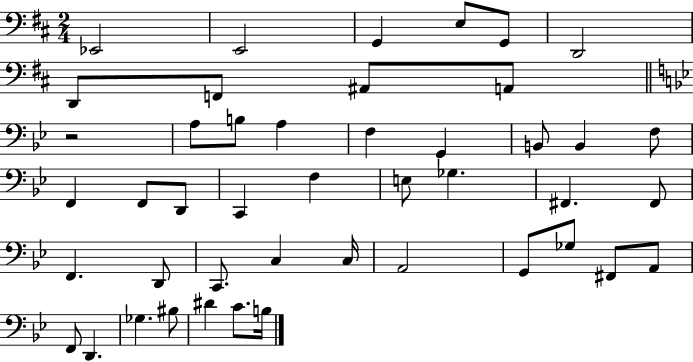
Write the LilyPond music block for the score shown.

{
  \clef bass
  \numericTimeSignature
  \time 2/4
  \key d \major
  ees,2 | e,2 | g,4 e8 g,8 | d,2 | \break d,8 f,8 ais,8 a,8 | \bar "||" \break \key g \minor r2 | a8 b8 a4 | f4 g,4 | b,8 b,4 f8 | \break f,4 f,8 d,8 | c,4 f4 | e8 ges4. | fis,4. fis,8 | \break f,4. d,8 | c,8. c4 c16 | a,2 | g,8 ges8 fis,8 a,8 | \break f,8 d,4. | ges4. bis8 | dis'4 c'8. b16 | \bar "|."
}